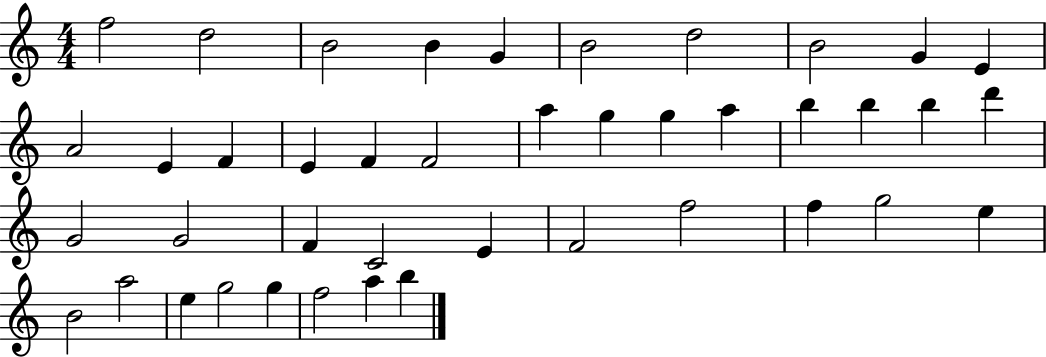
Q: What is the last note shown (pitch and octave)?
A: B5